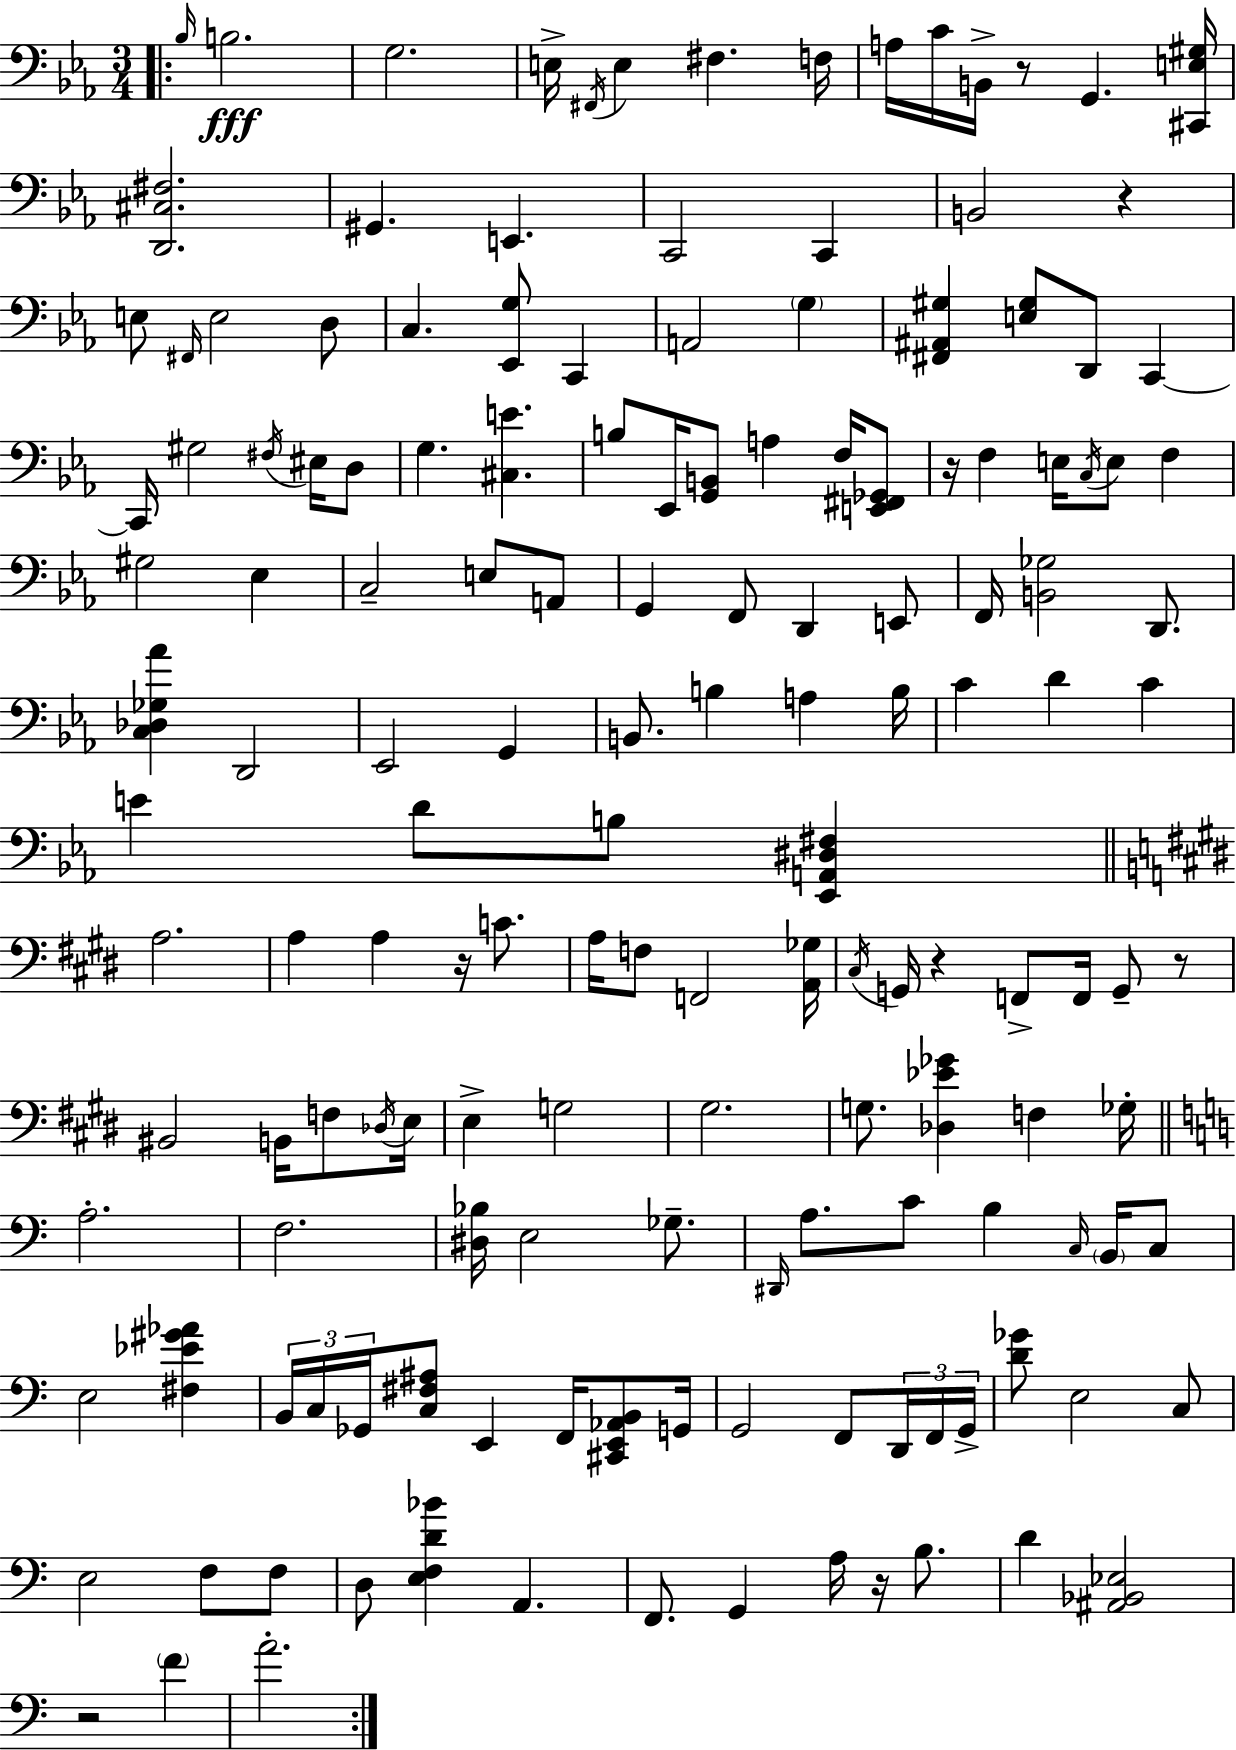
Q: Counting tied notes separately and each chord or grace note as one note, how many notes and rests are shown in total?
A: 154